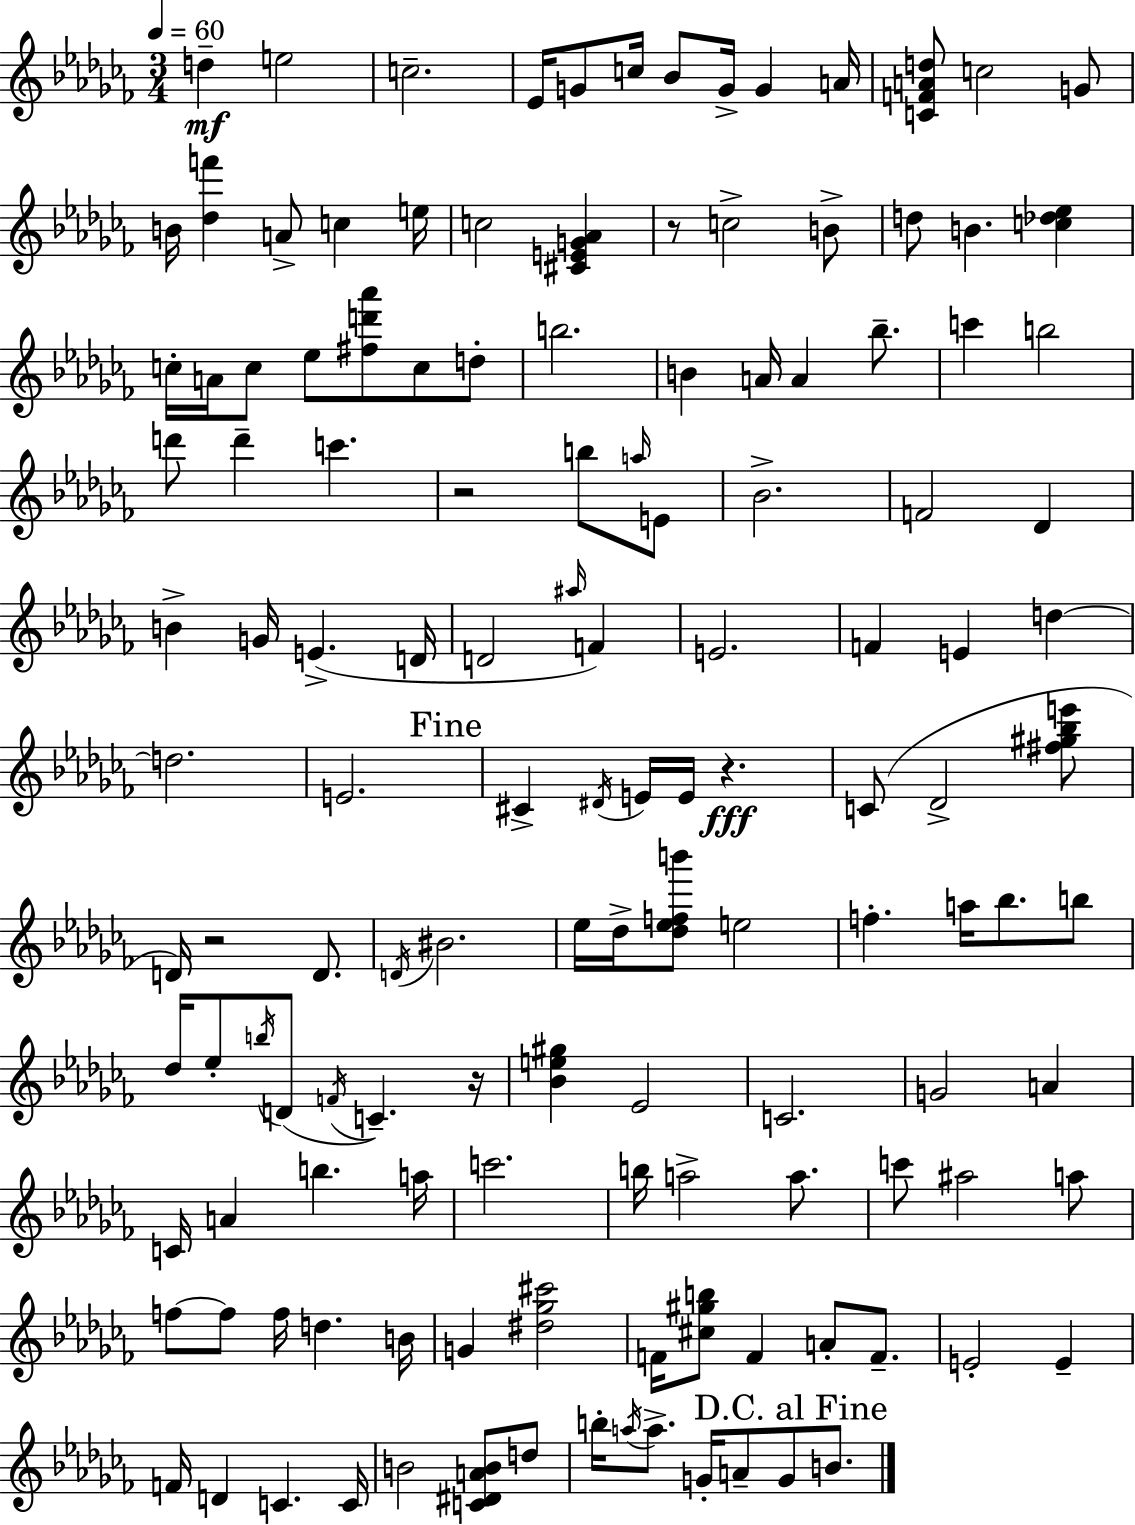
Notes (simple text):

D5/q E5/h C5/h. Eb4/s G4/e C5/s Bb4/e G4/s G4/q A4/s [C4,F4,A4,D5]/e C5/h G4/e B4/s [Db5,F6]/q A4/e C5/q E5/s C5/h [C#4,E4,G4,Ab4]/q R/e C5/h B4/e D5/e B4/q. [C5,Db5,Eb5]/q C5/s A4/s C5/e Eb5/e [F#5,D6,Ab6]/e C5/e D5/e B5/h. B4/q A4/s A4/q Bb5/e. C6/q B5/h D6/e D6/q C6/q. R/h B5/e {A5/s} E4/e Bb4/h. F4/h Db4/q B4/q G4/s E4/q. D4/s D4/h {A#5/s} F4/q E4/h. F4/q E4/q D5/q D5/h. E4/h. C#4/q {D#4/s} E4/s E4/s R/q. C4/e Db4/h [F#5,G#5,Bb5,E6]/e D4/s R/h D4/e. {D4/s} B#4/h. Eb5/s Db5/s [Db5,Eb5,F5,B6]/e E5/h F5/q. A5/s Bb5/e. B5/e Db5/s Eb5/e {B5/s} D4/e {F4/s} C4/q. R/s [Bb4,E5,G#5]/q Eb4/h C4/h. G4/h A4/q C4/s A4/q B5/q. A5/s C6/h. B5/s A5/h A5/e. C6/e A#5/h A5/e F5/e F5/e F5/s D5/q. B4/s G4/q [D#5,Gb5,C#6]/h F4/s [C#5,G#5,B5]/e F4/q A4/e F4/e. E4/h E4/q F4/s D4/q C4/q. C4/s B4/h [C4,D#4,A4,B4]/e D5/e B5/s {A5/s} A5/e. G4/s A4/e G4/e B4/e.